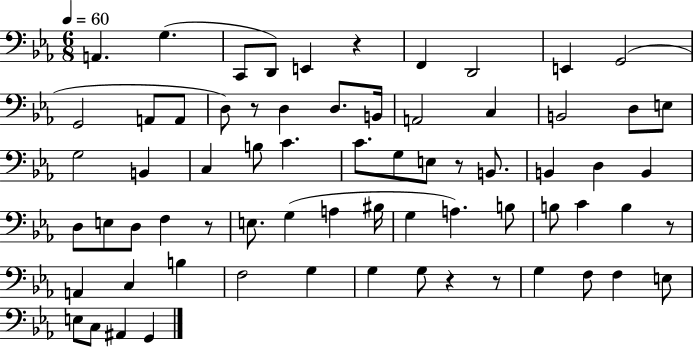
X:1
T:
M:6/8
L:1/8
Q:1/4=60
K:Eb clef=bass
=A,,3 (G,3 | C,, D,,) =E,,2 z2 | F,,2 D,,4 | =E,,2 (G,,4 |
G,,4 =A,, =A,, | D,) z D,2 D,3/2 =B,,/2 | =A,,4 C,2 | =B,,4 D, =E, |
G,4 =B,,2 | C,2 =B, C3 | C3/2 G, =E, z =B,,3/2 | =B,,2 D,2 =B,,2 |
D, =E, D, F,2 z | =E,3/2 (G,2 =A,2 ^B,/2 | G,2 =A,3) =B, | =B, C2 =B,2 z |
=A,,2 C,2 =B,2 | F,4 G,2 | G,2 G, z2 z | G,2 F, F,2 =E, |
=E, C, ^A,,2 G,,2 |]